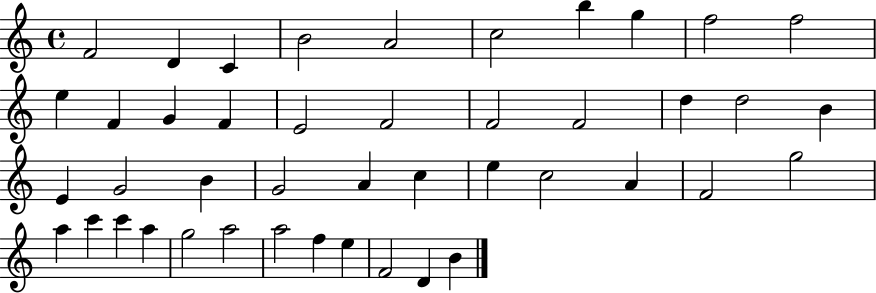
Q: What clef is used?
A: treble